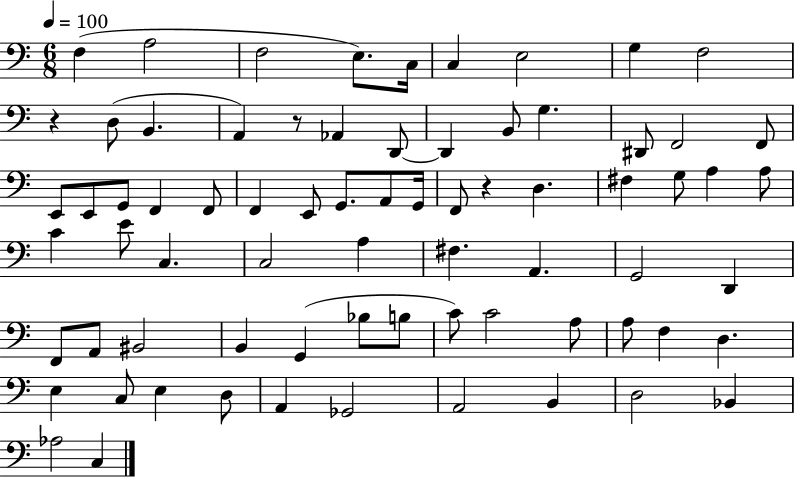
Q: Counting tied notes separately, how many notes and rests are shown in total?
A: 73